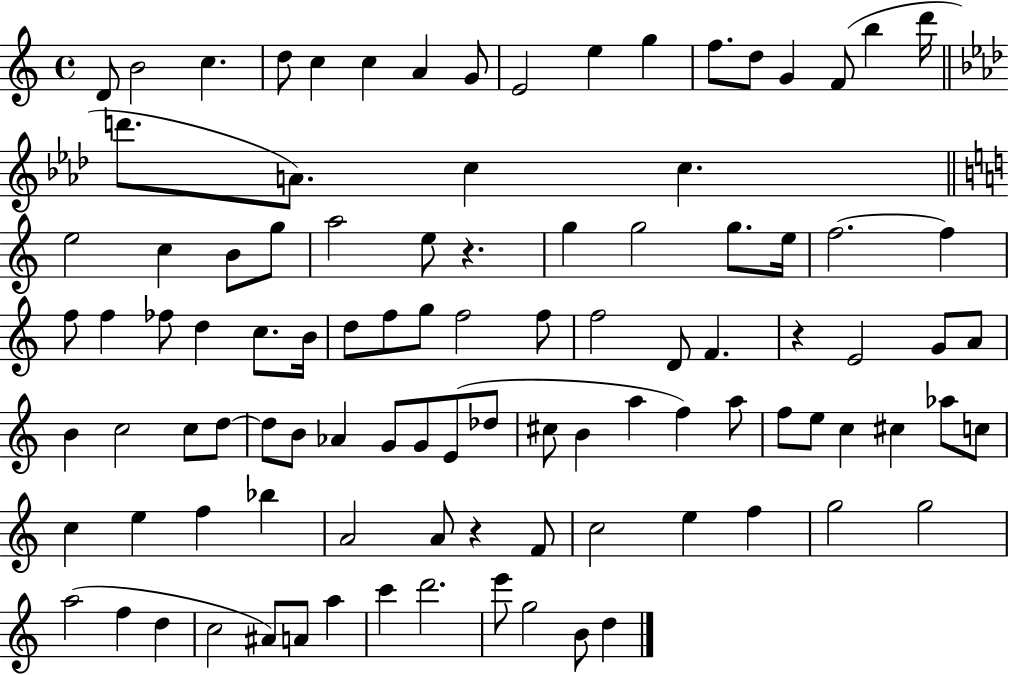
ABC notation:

X:1
T:
M:C
L:1/8
K:C
D B4 c3 | d c2 c2 A2 G | E4 e2 g2 | f3/2 d G2 (F b2 d'/2 ||
K:Ab
=d'3/2 =A3/2) c2 c3 ||
K:C
e4 c2 B g | a4 e z3 | g2 g4 g3/2 e/2 | f6- f2 |
f f2 _f d2 c3/2 B/2 | d f g f4 f | f4 D F3 | z2 E4 G A |
B2 c4 c d- | d B _A2 G G (E _d | ^c B2 a2 f2) a | f e c2 ^c2 _a =c |
c2 e2 f2 _b2 | A4 A z2 F | c4 e2 f2 | g4 g4 |
(a4 f2 d2 | c4 ^A) =A =a2 | c'2 d'6 | e' g4 B d2 |]